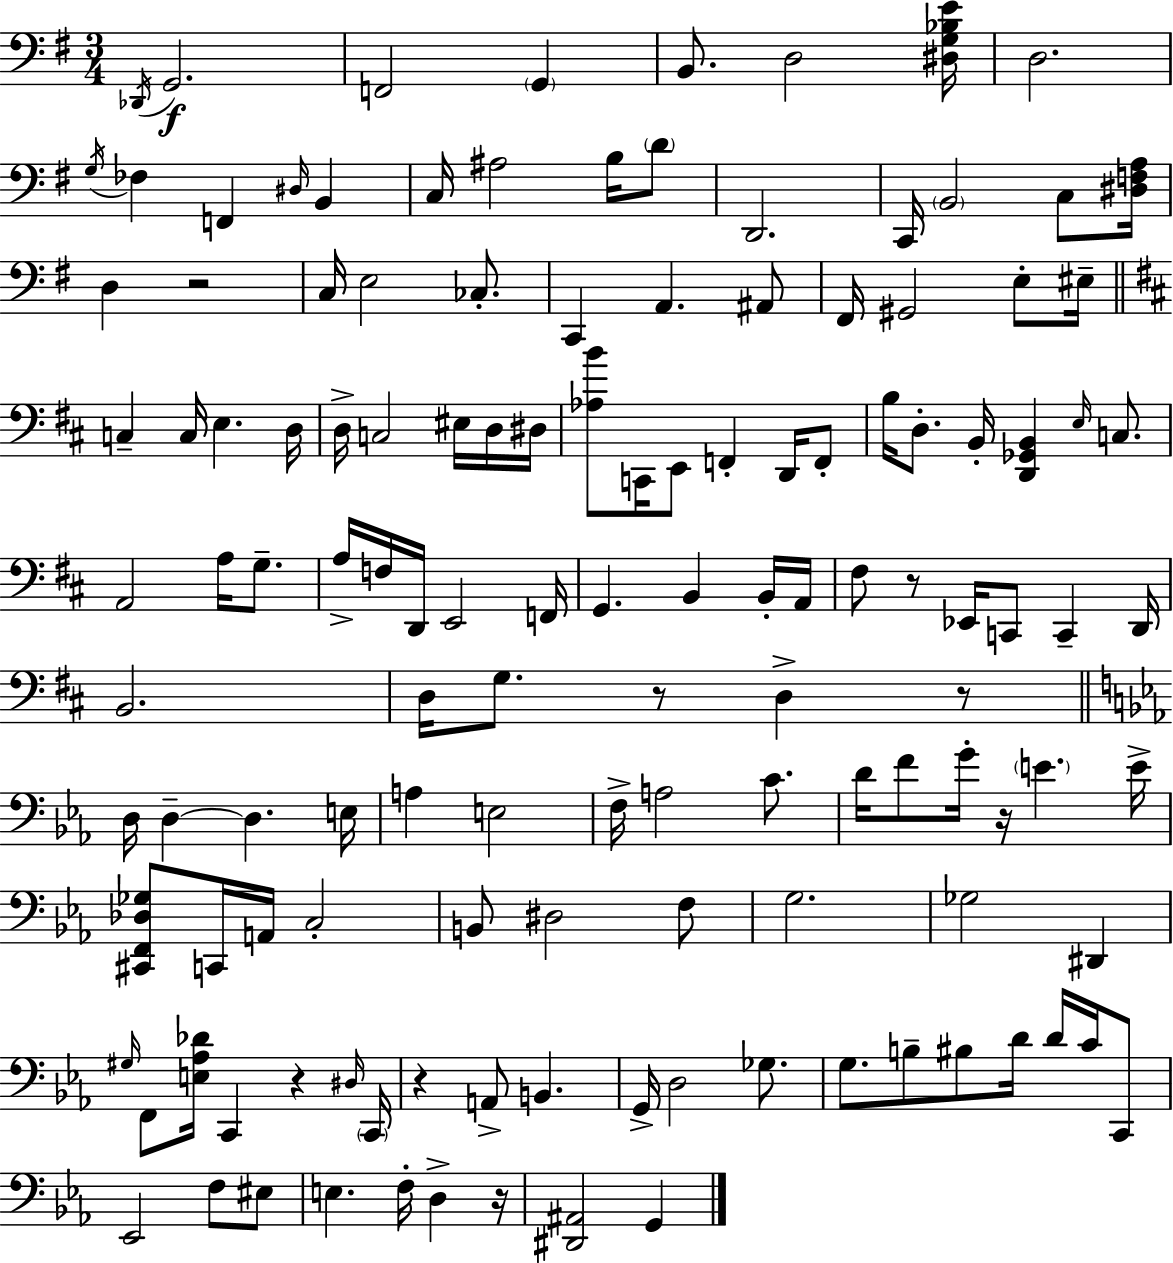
{
  \clef bass
  \numericTimeSignature
  \time 3/4
  \key g \major
  \acciaccatura { des,16 }\f g,2. | f,2 \parenthesize g,4 | b,8. d2 <dis g bes e'>16 | d2. | \break \acciaccatura { g16 } fes4 f,4 \grace { dis16 } b,4 | c16 ais2 b16 \parenthesize d'8 | d,2. | c,16 \parenthesize b,2 c8 <dis f a>16 | \break d4 r2 | c16 e2 ces8.-. | c,4 a,4. ais,8 | fis,16 gis,2 e8-. eis16-- | \break \bar "||" \break \key d \major c4-- c16 e4. d16 | d16-> c2 eis16 d16 dis16 | <aes b'>8 c,16 e,8 f,4-. d,16 f,8-. | b16 d8.-. b,16-. <d, ges, b,>4 \grace { e16 } c8. | \break a,2 a16 g8.-- | a16-> f16 d,16 e,2 f,16 | g,4. b,4 b,16-. a,16 | fis8 r8 ees,16 c,8 c,4-- d,16 | \break b,2. | d16 g8. r8 d4-> r8 | \bar "||" \break \key c \minor d16 d4--~ d4. e16 | a4 e2 | f16-> a2 c'8. | d'16 f'8 g'16-. r16 \parenthesize e'4. e'16-> | \break <cis, f, des ges>8 c,16 a,16 c2-. | b,8 dis2 f8 | g2. | ges2 dis,4 | \break \grace { gis16 } f,8 <e aes des'>16 c,4 r4 \grace { dis16 } \parenthesize c,16 | r4 a,8-> b,4. | g,16-> d2 ges8. | g8. b8-- bis8 d'16 d'16 c'16 c,8 | \break ees,2 f8 eis8 | e4. f16-. d4-> r16 | <dis, ais,>2 g,4 | \bar "|."
}